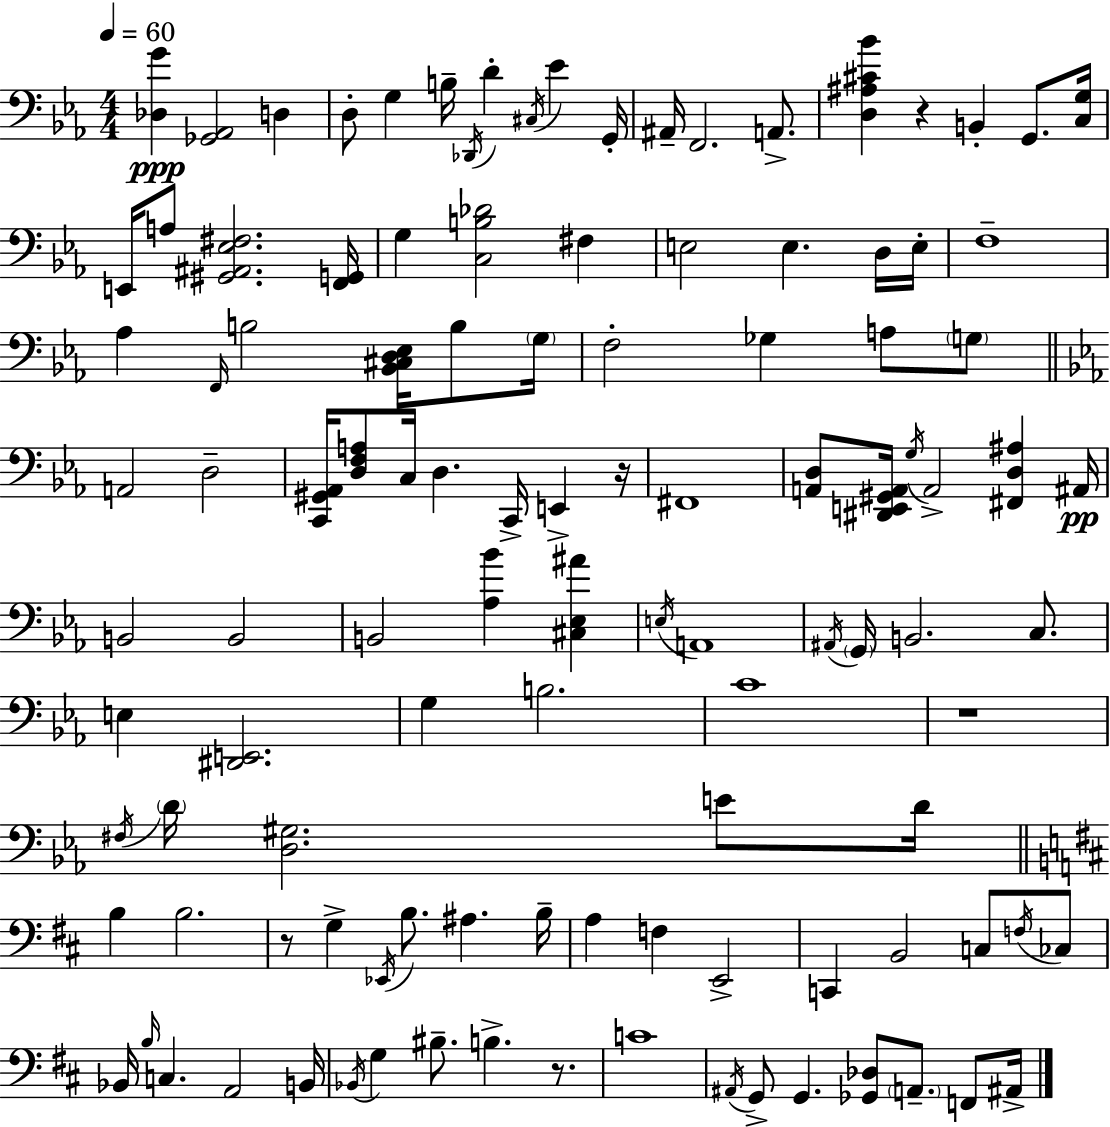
[Db3,G4]/q [Gb2,Ab2]/h D3/q D3/e G3/q B3/s {Db2/s} D4/q {C#3/s} Eb4/q G2/s A#2/s F2/h. A2/e. [D3,A#3,C#4,Bb4]/q R/q B2/q G2/e. [C3,G3]/s E2/s A3/e [G#2,A#2,Eb3,F#3]/h. [F2,G2]/s G3/q [C3,B3,Db4]/h F#3/q E3/h E3/q. D3/s E3/s F3/w Ab3/q {F2/s} B3/h [Bb2,C#3,D3,Eb3]/s B3/e G3/s F3/h Gb3/q A3/e G3/e A2/h D3/h [C2,G#2,Ab2]/s [D3,F3,A3]/e C3/s D3/q. C2/s E2/q R/s F#2/w [A2,D3]/e [D#2,E2,G#2,A2]/s {G3/s} A2/h [F#2,D3,A#3]/q A#2/s B2/h B2/h B2/h [Ab3,Bb4]/q [C#3,Eb3,A#4]/q {E3/s} A2/w {A#2/s} G2/s B2/h. C3/e. E3/q [D#2,E2]/h. G3/q B3/h. C4/w R/w {F#3/s} D4/s [D3,G#3]/h. E4/e D4/s B3/q B3/h. R/e G3/q {Eb2/s} B3/e. A#3/q. B3/s A3/q F3/q E2/h C2/q B2/h C3/e {F3/s} Cb3/e Bb2/s {B3/s} C3/q. A2/h B2/s {Bb2/s} G3/q B#3/e. B3/q. R/e. C4/w {A#2/s} G2/e G2/q. [Gb2,Db3]/e A2/e. F2/e A#2/s